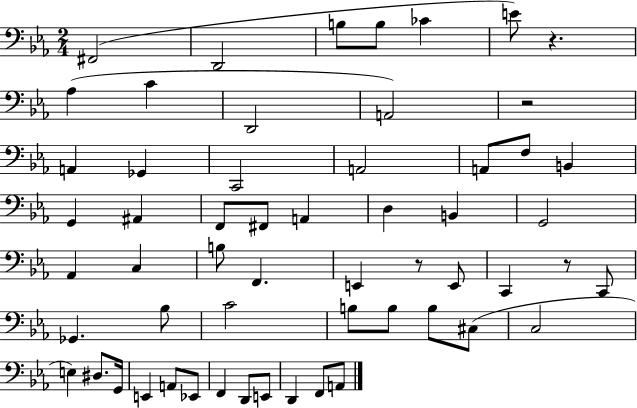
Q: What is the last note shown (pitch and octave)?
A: A2